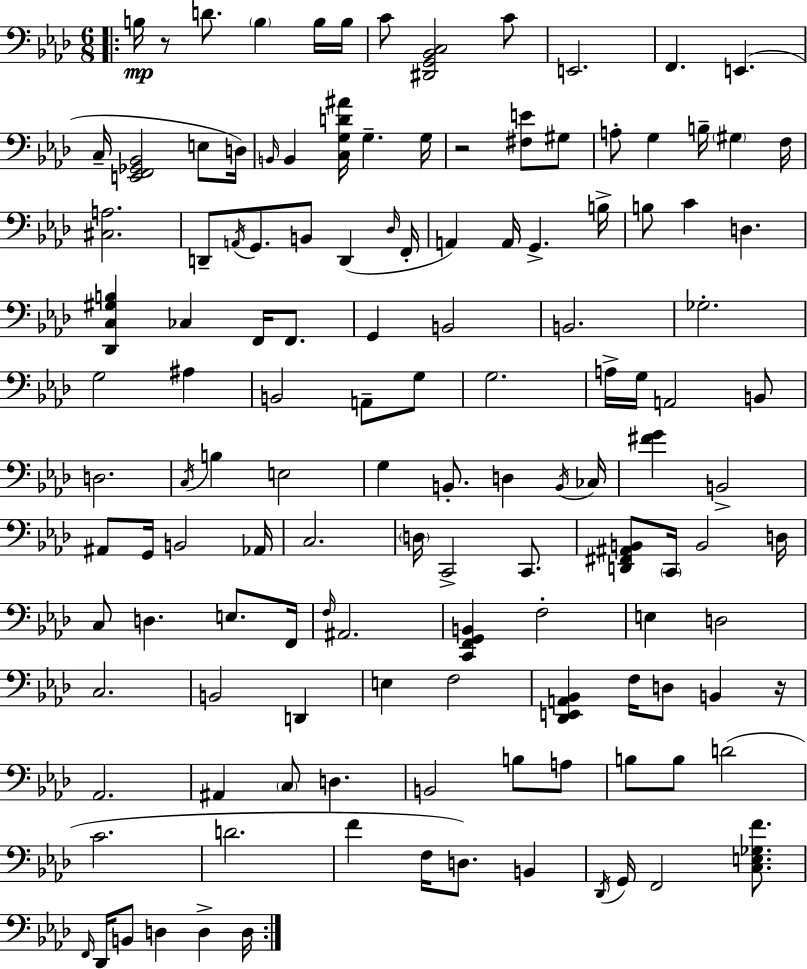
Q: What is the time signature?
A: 6/8